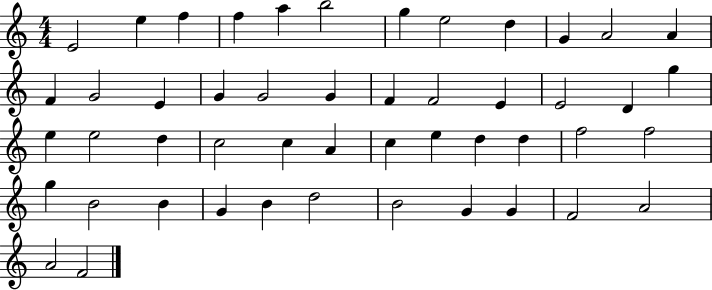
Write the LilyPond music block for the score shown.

{
  \clef treble
  \numericTimeSignature
  \time 4/4
  \key c \major
  e'2 e''4 f''4 | f''4 a''4 b''2 | g''4 e''2 d''4 | g'4 a'2 a'4 | \break f'4 g'2 e'4 | g'4 g'2 g'4 | f'4 f'2 e'4 | e'2 d'4 g''4 | \break e''4 e''2 d''4 | c''2 c''4 a'4 | c''4 e''4 d''4 d''4 | f''2 f''2 | \break g''4 b'2 b'4 | g'4 b'4 d''2 | b'2 g'4 g'4 | f'2 a'2 | \break a'2 f'2 | \bar "|."
}